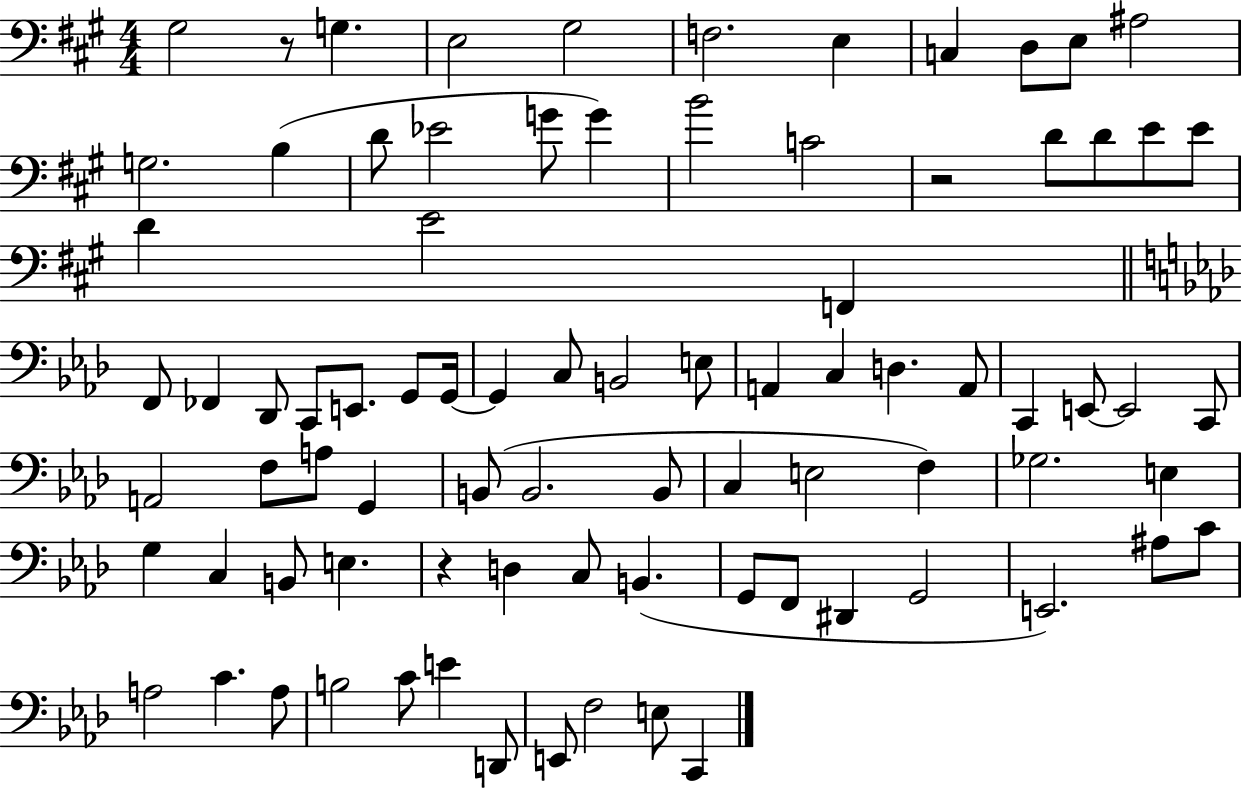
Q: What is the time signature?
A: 4/4